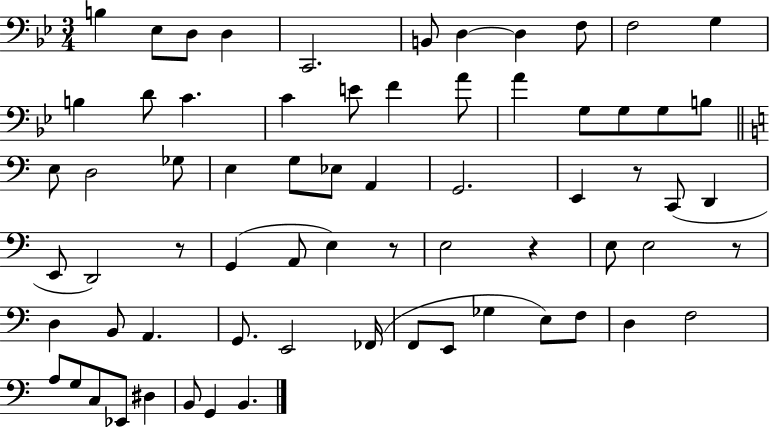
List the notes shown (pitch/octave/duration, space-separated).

B3/q Eb3/e D3/e D3/q C2/h. B2/e D3/q D3/q F3/e F3/h G3/q B3/q D4/e C4/q. C4/q E4/e F4/q A4/e A4/q G3/e G3/e G3/e B3/e E3/e D3/h Gb3/e E3/q G3/e Eb3/e A2/q G2/h. E2/q R/e C2/e D2/q E2/e D2/h R/e G2/q A2/e E3/q R/e E3/h R/q E3/e E3/h R/e D3/q B2/e A2/q. G2/e. E2/h Fb2/s F2/e E2/e Gb3/q E3/e F3/e D3/q F3/h A3/e G3/e C3/e Eb2/e D#3/q B2/e G2/q B2/q.